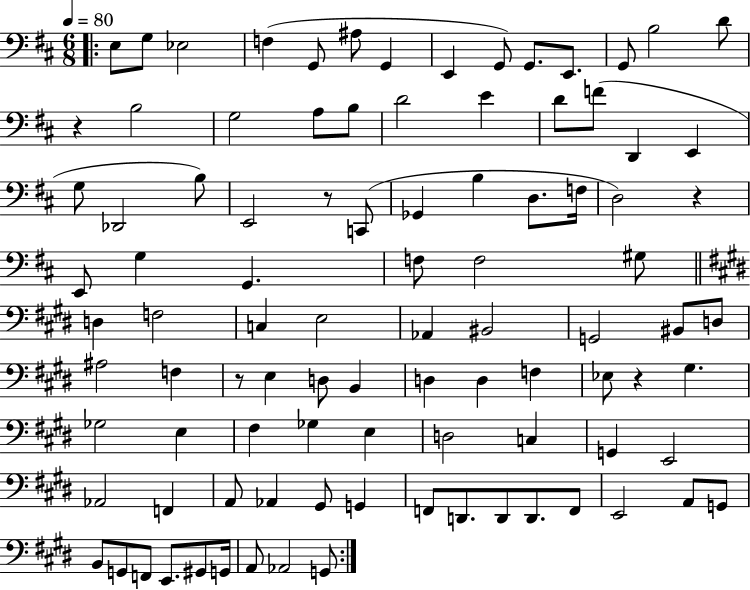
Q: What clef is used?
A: bass